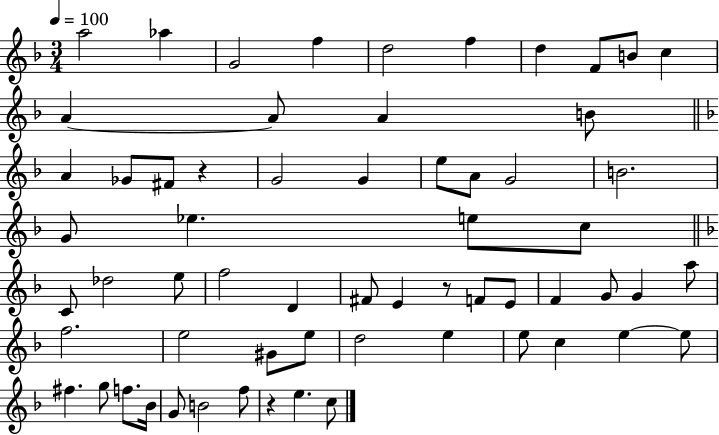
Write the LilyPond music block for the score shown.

{
  \clef treble
  \numericTimeSignature
  \time 3/4
  \key f \major
  \tempo 4 = 100
  a''2 aes''4 | g'2 f''4 | d''2 f''4 | d''4 f'8 b'8 c''4 | \break a'4~ a'8 a'4 b'8 | \bar "||" \break \key f \major a'4 ges'8 fis'8 r4 | g'2 g'4 | e''8 a'8 g'2 | b'2. | \break g'8 ees''4. e''8 c''8 | \bar "||" \break \key f \major c'8 des''2 e''8 | f''2 d'4 | fis'8 e'4 r8 f'8 e'8 | f'4 g'8 g'4 a''8 | \break f''2. | e''2 gis'8 e''8 | d''2 e''4 | e''8 c''4 e''4~ e''8 | \break fis''4. g''8 f''8. bes'16 | g'8 b'2 f''8 | r4 e''4. c''8 | \bar "|."
}